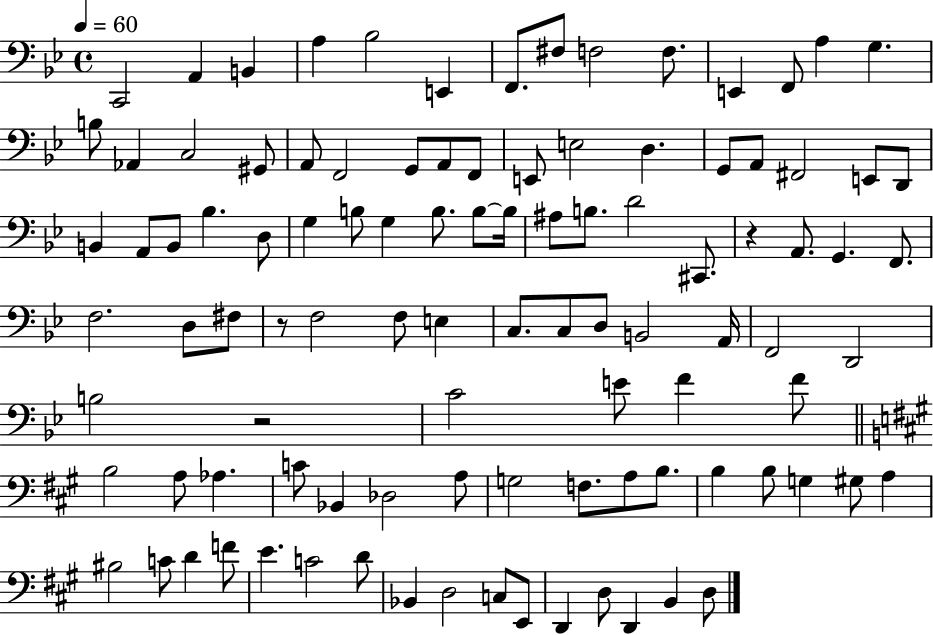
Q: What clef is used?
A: bass